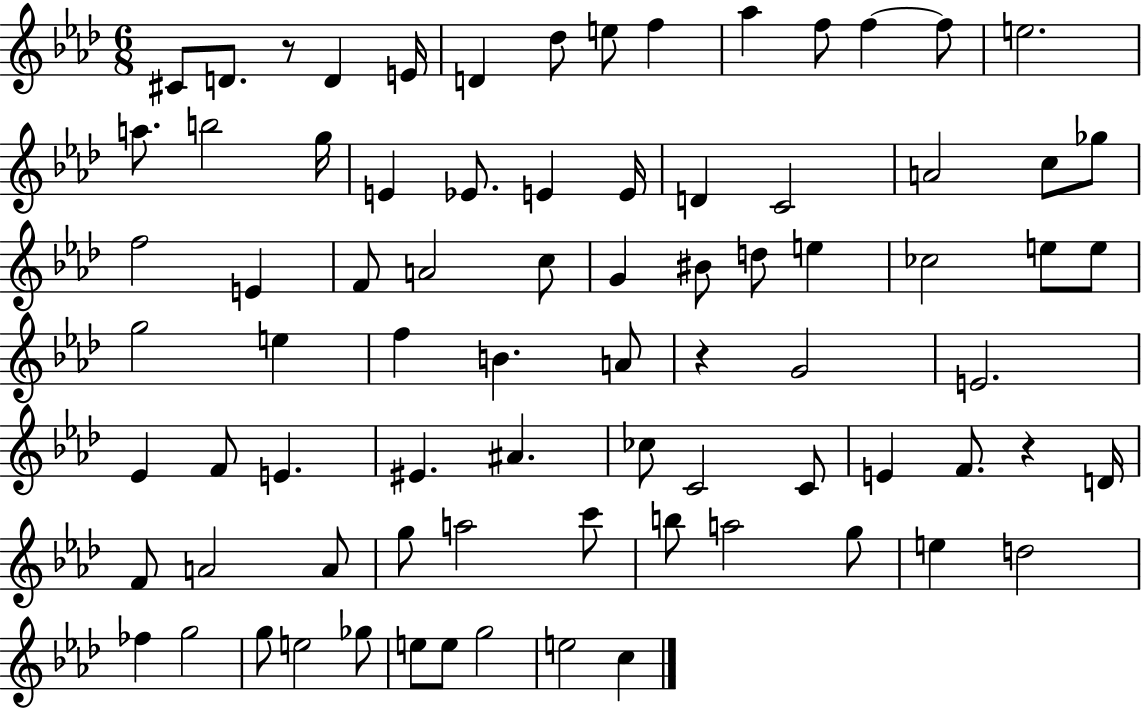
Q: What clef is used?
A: treble